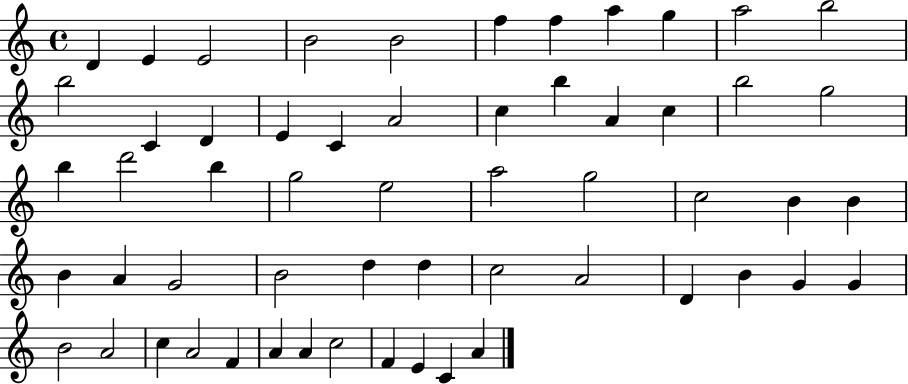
{
  \clef treble
  \time 4/4
  \defaultTimeSignature
  \key c \major
  d'4 e'4 e'2 | b'2 b'2 | f''4 f''4 a''4 g''4 | a''2 b''2 | \break b''2 c'4 d'4 | e'4 c'4 a'2 | c''4 b''4 a'4 c''4 | b''2 g''2 | \break b''4 d'''2 b''4 | g''2 e''2 | a''2 g''2 | c''2 b'4 b'4 | \break b'4 a'4 g'2 | b'2 d''4 d''4 | c''2 a'2 | d'4 b'4 g'4 g'4 | \break b'2 a'2 | c''4 a'2 f'4 | a'4 a'4 c''2 | f'4 e'4 c'4 a'4 | \break \bar "|."
}